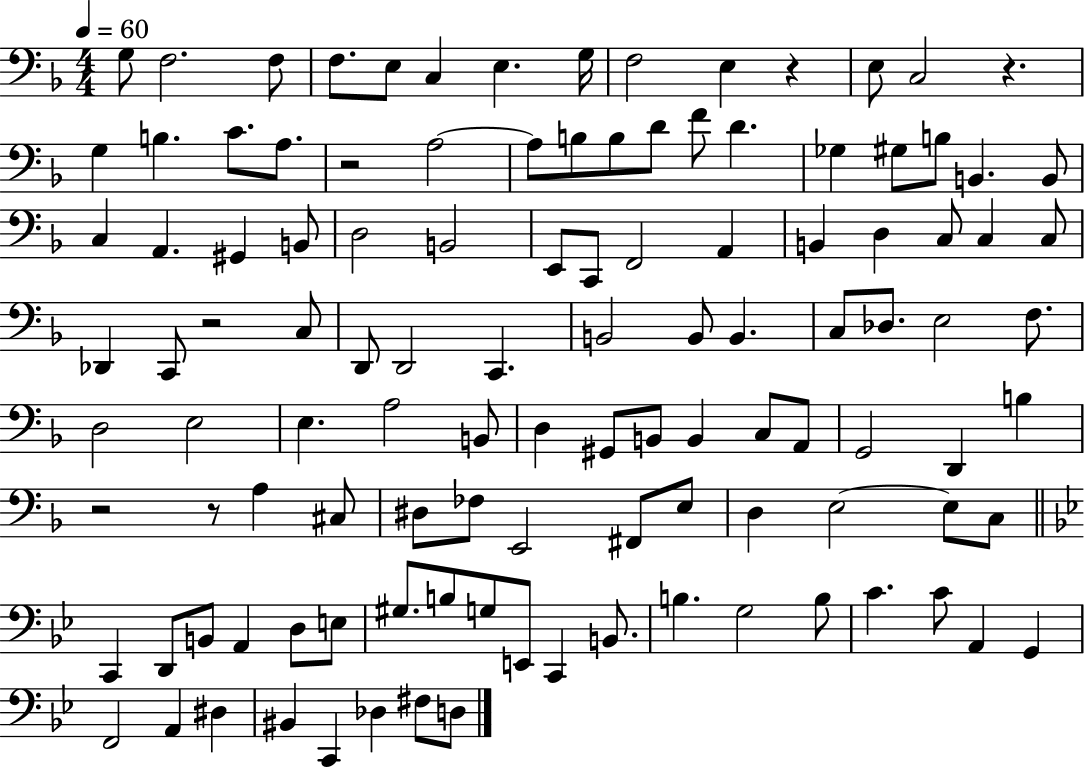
G3/e F3/h. F3/e F3/e. E3/e C3/q E3/q. G3/s F3/h E3/q R/q E3/e C3/h R/q. G3/q B3/q. C4/e. A3/e. R/h A3/h A3/e B3/e B3/e D4/e F4/e D4/q. Gb3/q G#3/e B3/e B2/q. B2/e C3/q A2/q. G#2/q B2/e D3/h B2/h E2/e C2/e F2/h A2/q B2/q D3/q C3/e C3/q C3/e Db2/q C2/e R/h C3/e D2/e D2/h C2/q. B2/h B2/e B2/q. C3/e Db3/e. E3/h F3/e. D3/h E3/h E3/q. A3/h B2/e D3/q G#2/e B2/e B2/q C3/e A2/e G2/h D2/q B3/q R/h R/e A3/q C#3/e D#3/e Fb3/e E2/h F#2/e E3/e D3/q E3/h E3/e C3/e C2/q D2/e B2/e A2/q D3/e E3/e G#3/e. B3/e G3/e E2/e C2/q B2/e. B3/q. G3/h B3/e C4/q. C4/e A2/q G2/q F2/h A2/q D#3/q B#2/q C2/q Db3/q F#3/e D3/e